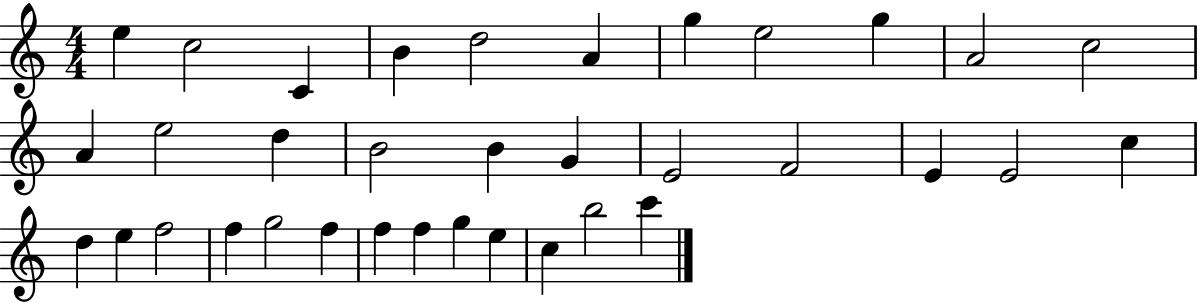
{
  \clef treble
  \numericTimeSignature
  \time 4/4
  \key c \major
  e''4 c''2 c'4 | b'4 d''2 a'4 | g''4 e''2 g''4 | a'2 c''2 | \break a'4 e''2 d''4 | b'2 b'4 g'4 | e'2 f'2 | e'4 e'2 c''4 | \break d''4 e''4 f''2 | f''4 g''2 f''4 | f''4 f''4 g''4 e''4 | c''4 b''2 c'''4 | \break \bar "|."
}